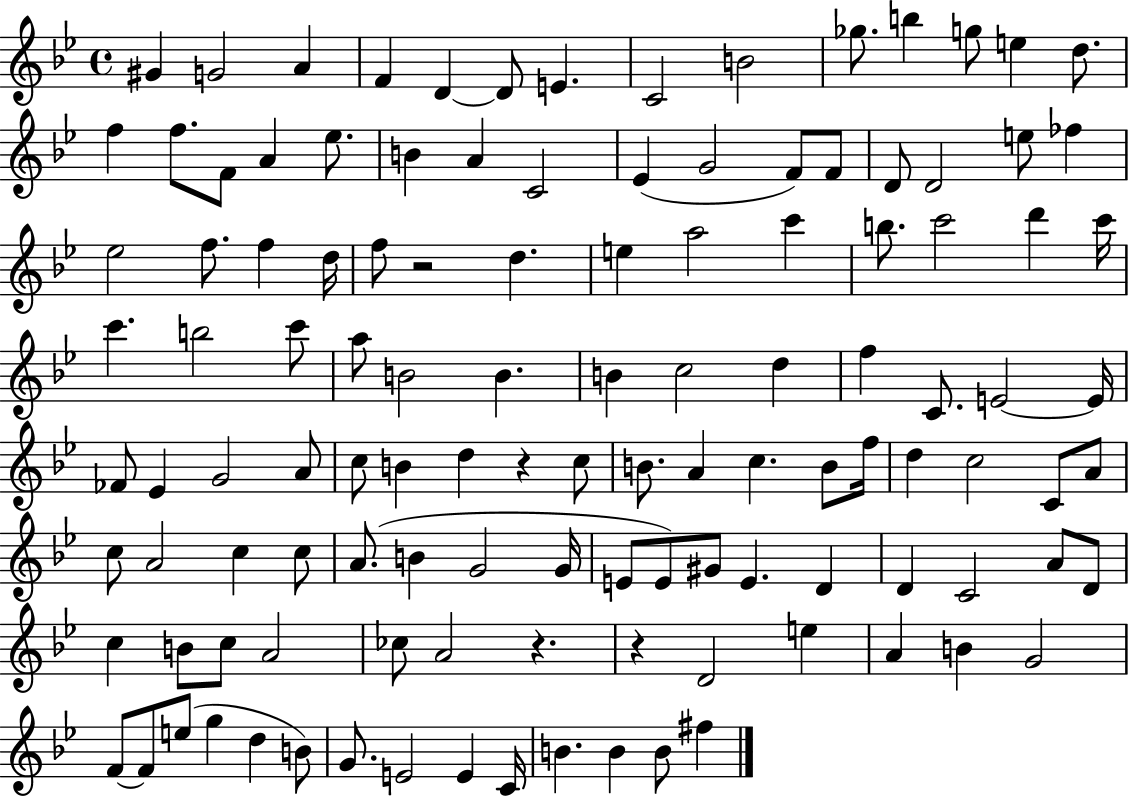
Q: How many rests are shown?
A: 4